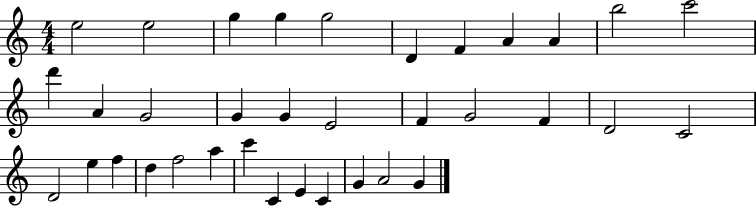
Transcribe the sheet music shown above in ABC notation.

X:1
T:
M:4/4
L:1/8
K:C
e4 e4 | g2 g2 g4 | D2 F2 A2 A2 | b4 c'4 |
d'2 A2 G4 | G2 G2 E4 | F2 G4 F2 | D4 C4 |
D4 e2 f2 | d2 f4 a2 | c'2 C2 E2 C2 | G2 A4 G2 |]